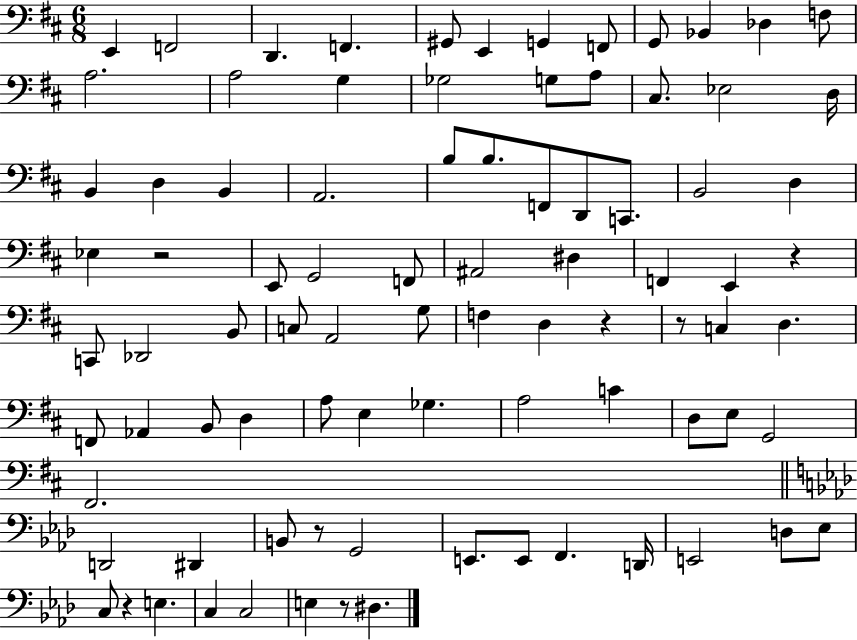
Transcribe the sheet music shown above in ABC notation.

X:1
T:
M:6/8
L:1/8
K:D clef=bass
E,,2 =F,,4 | D,,3 =F,,3 | ^G,, E,,2 =G,,2 =F,, | G,, _B,,2 _D,2 =F, |
A,6 | A,4 G,2 | _G,4 =G, A, | C,3/2 _E,4 D,/2 |
B,,2 D,2 B,,2 | A,,6 | B, B,3/2 =F,, D,, =C,,3/2 | B,,4 D,2 |
_E,2 z4 | E,, G,,4 =F,, | ^A,,4 ^D,2 | =F,,2 E,,2 z2 |
=C,, _D,,4 B,, | =C, A,,4 G, | =F,2 D,2 z2 | z =C,2 D,3 |
=F,, _A,,2 B,, D,2 | A, E,2 _G,3 | A,4 =C2 | D, E, G,,4 |
F,,6 ||
K:Ab clef=bass
=D,,4 ^D,,2 | =B,, z G,,4 | =E,,3/2 =E,, F,,3 =D,,/2 | =E,,4 =D, _E, |
C, z2 =E,3 | C,2 C,4 | =E,2 z ^D,3 |]